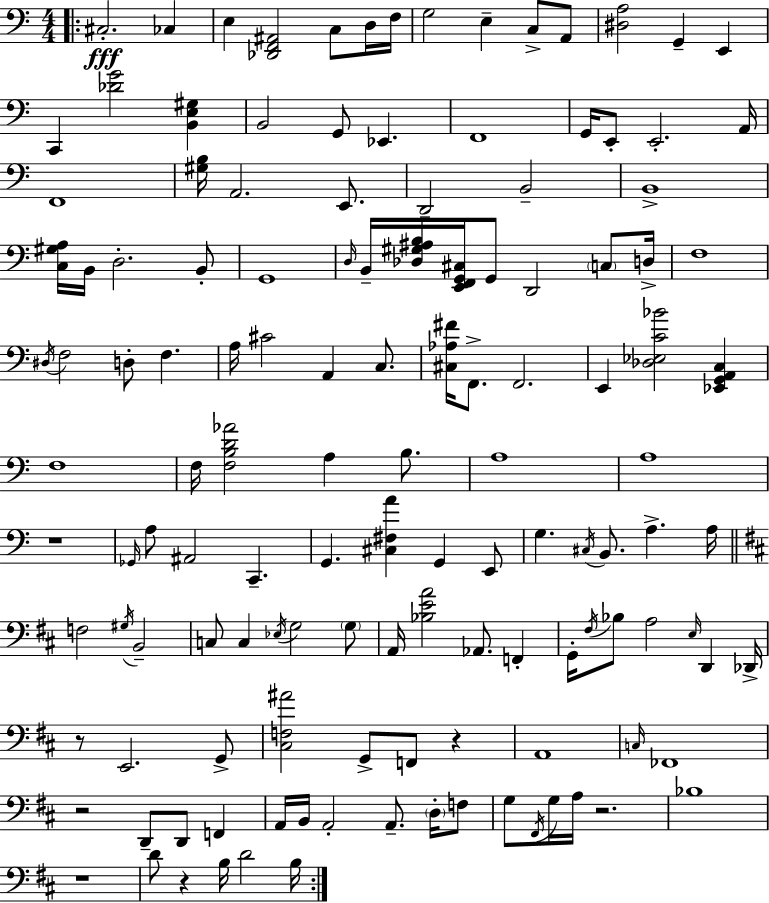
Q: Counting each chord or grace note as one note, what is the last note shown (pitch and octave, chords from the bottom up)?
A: B3